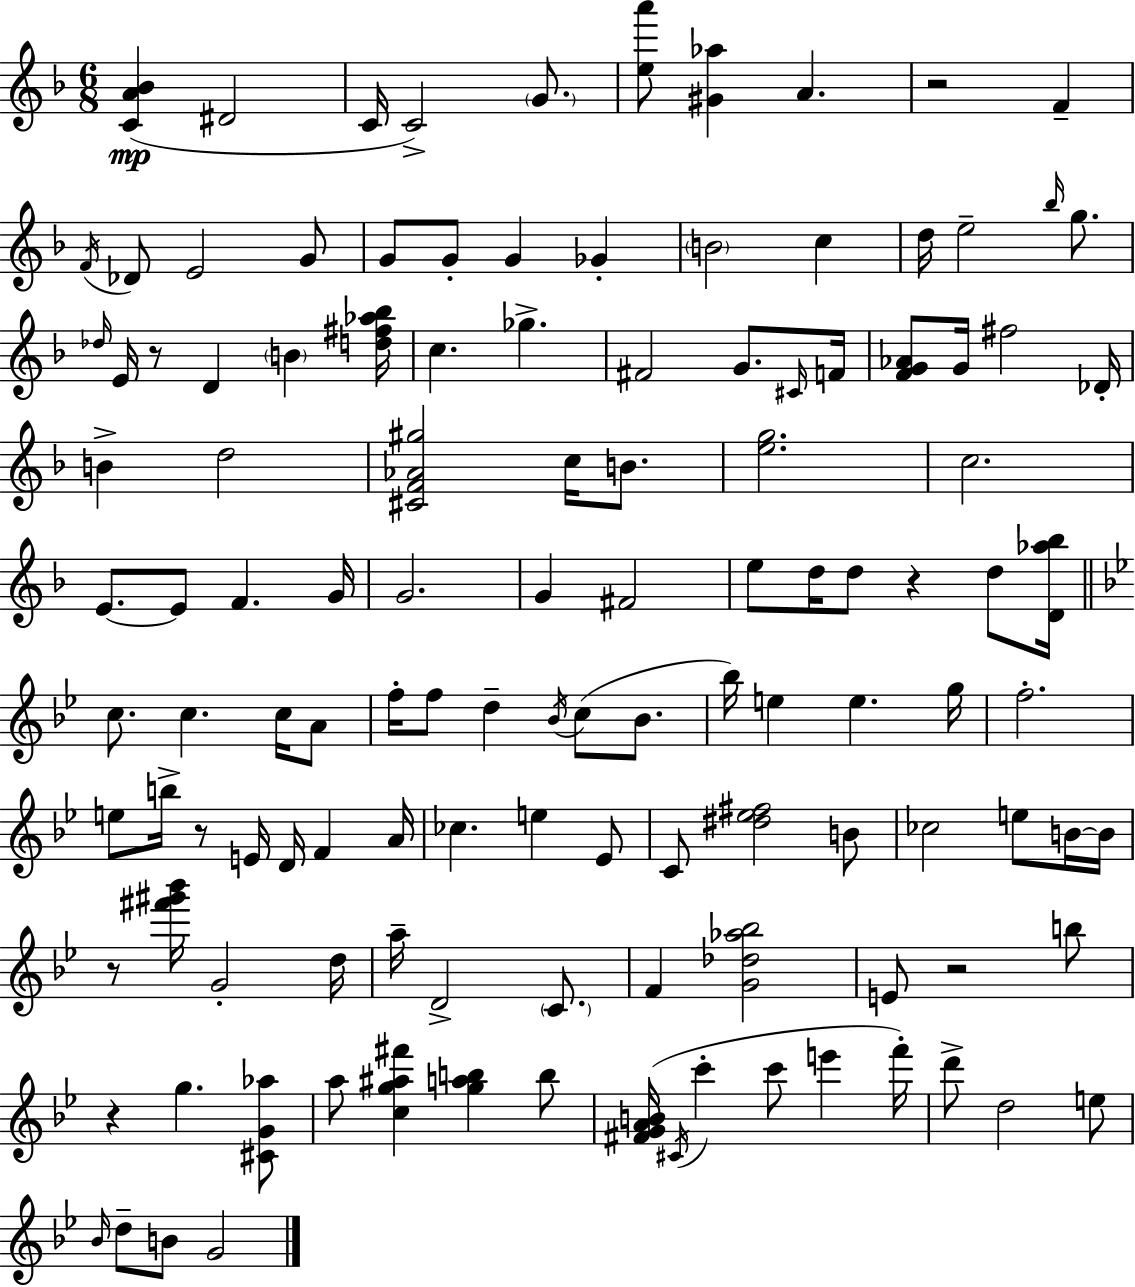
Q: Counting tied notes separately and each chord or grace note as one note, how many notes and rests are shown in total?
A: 124